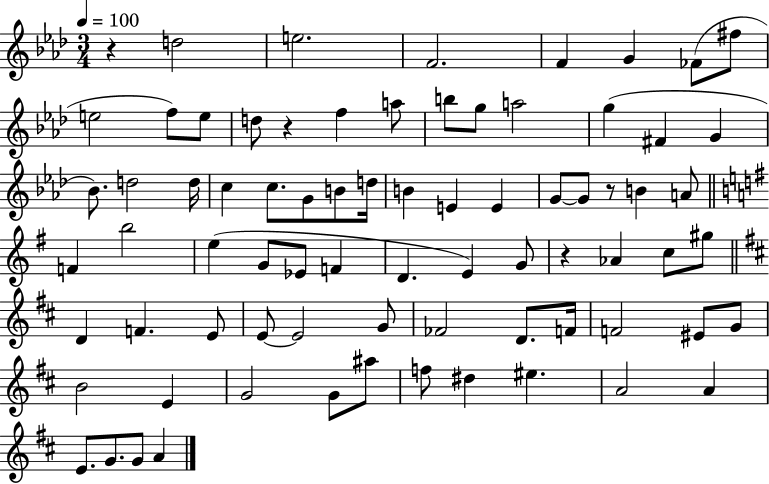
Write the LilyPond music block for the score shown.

{
  \clef treble
  \numericTimeSignature
  \time 3/4
  \key aes \major
  \tempo 4 = 100
  r4 d''2 | e''2. | f'2. | f'4 g'4 fes'8( fis''8 | \break e''2 f''8) e''8 | d''8 r4 f''4 a''8 | b''8 g''8 a''2 | g''4( fis'4 g'4 | \break bes'8.) d''2 d''16 | c''4 c''8. g'8 b'8 d''16 | b'4 e'4 e'4 | g'8~ g'8 r8 b'4 a'8 | \break \bar "||" \break \key g \major f'4 b''2 | e''4( g'8 ees'8 f'4 | d'4. e'4) g'8 | r4 aes'4 c''8 gis''8 | \break \bar "||" \break \key d \major d'4 f'4. e'8 | e'8~ e'2 g'8 | fes'2 d'8. f'16 | f'2 eis'8 g'8 | \break b'2 e'4 | g'2 g'8 ais''8 | f''8 dis''4 eis''4. | a'2 a'4 | \break e'8. g'8. g'8 a'4 | \bar "|."
}